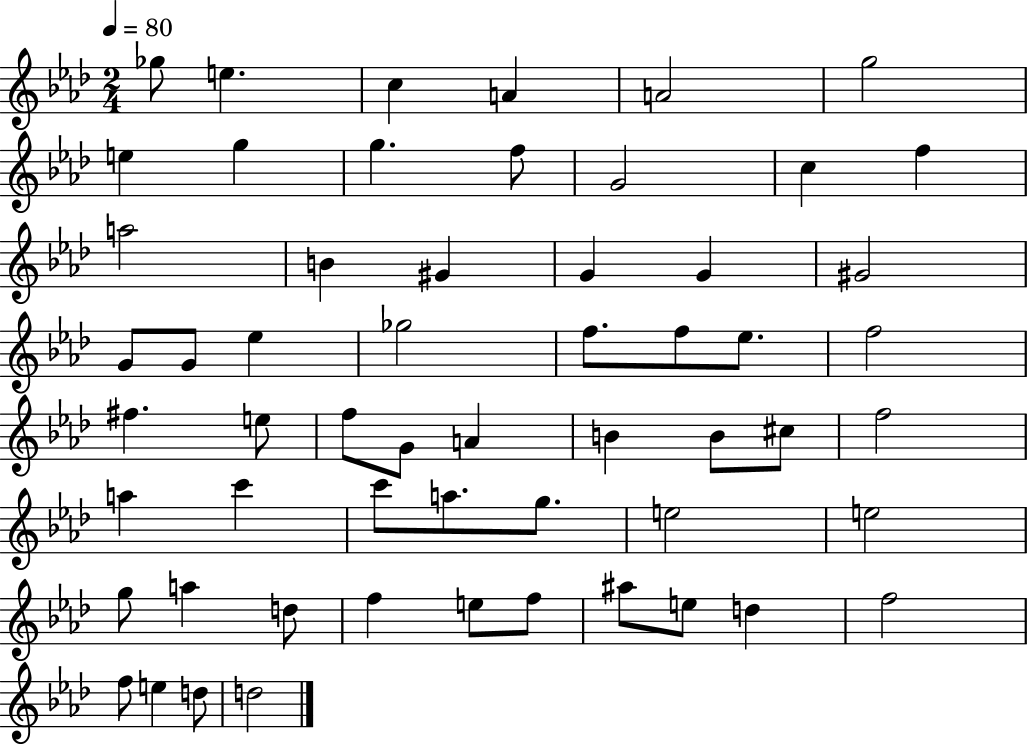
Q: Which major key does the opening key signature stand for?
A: Ab major